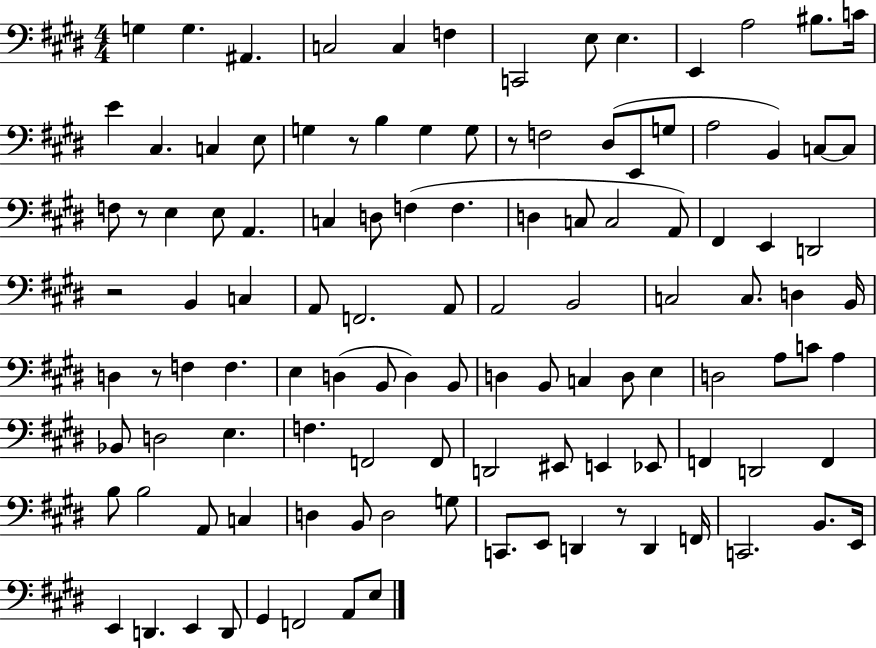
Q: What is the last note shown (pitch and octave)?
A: E3